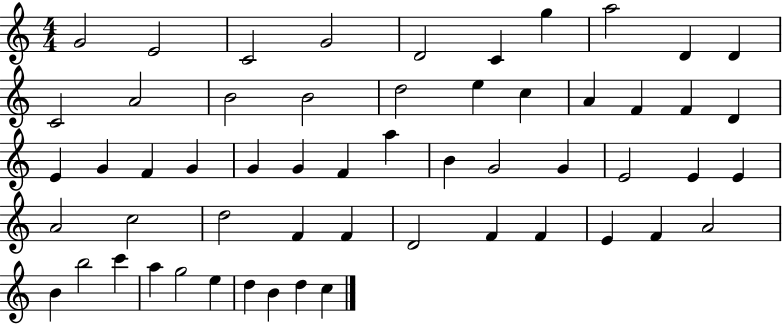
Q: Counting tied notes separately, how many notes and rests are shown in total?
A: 56